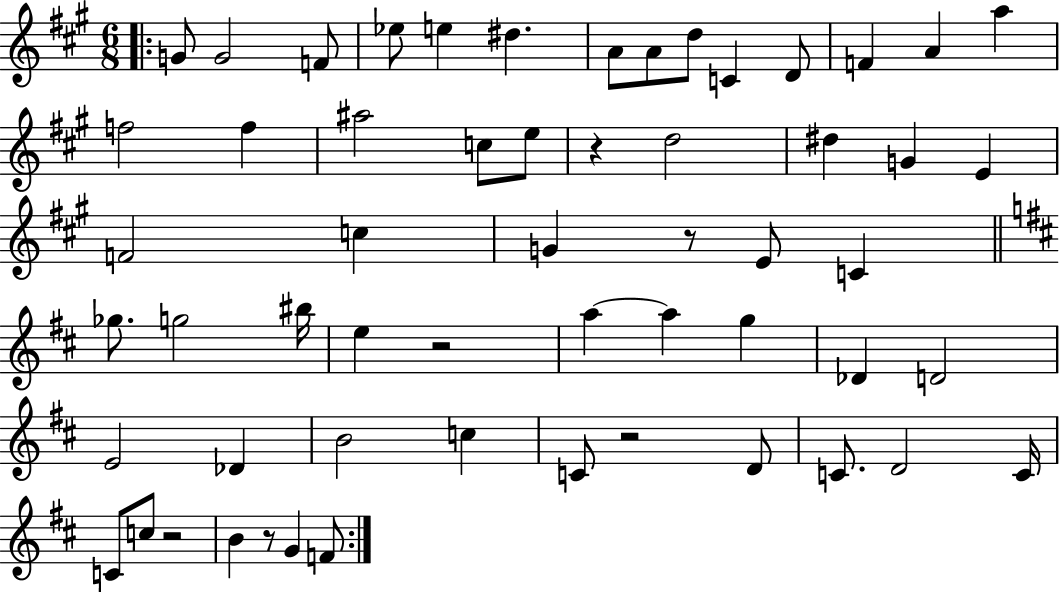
G4/e G4/h F4/e Eb5/e E5/q D#5/q. A4/e A4/e D5/e C4/q D4/e F4/q A4/q A5/q F5/h F5/q A#5/h C5/e E5/e R/q D5/h D#5/q G4/q E4/q F4/h C5/q G4/q R/e E4/e C4/q Gb5/e. G5/h B#5/s E5/q R/h A5/q A5/q G5/q Db4/q D4/h E4/h Db4/q B4/h C5/q C4/e R/h D4/e C4/e. D4/h C4/s C4/e C5/e R/h B4/q R/e G4/q F4/e